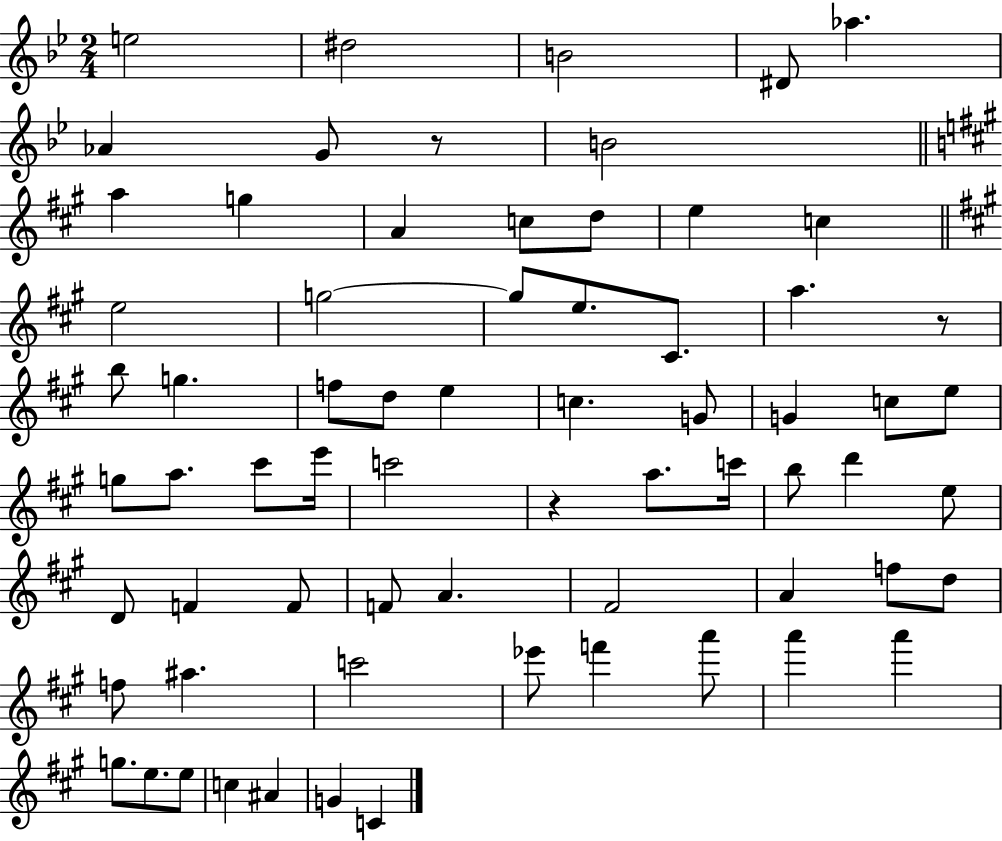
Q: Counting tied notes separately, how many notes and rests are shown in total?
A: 68